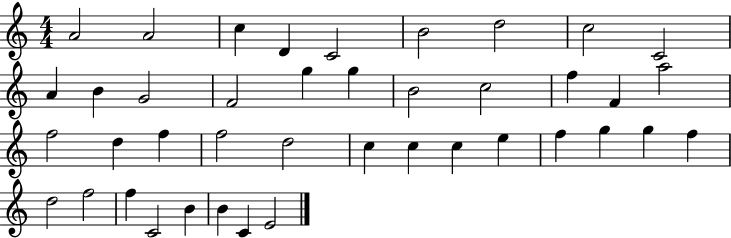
A4/h A4/h C5/q D4/q C4/h B4/h D5/h C5/h C4/h A4/q B4/q G4/h F4/h G5/q G5/q B4/h C5/h F5/q F4/q A5/h F5/h D5/q F5/q F5/h D5/h C5/q C5/q C5/q E5/q F5/q G5/q G5/q F5/q D5/h F5/h F5/q C4/h B4/q B4/q C4/q E4/h